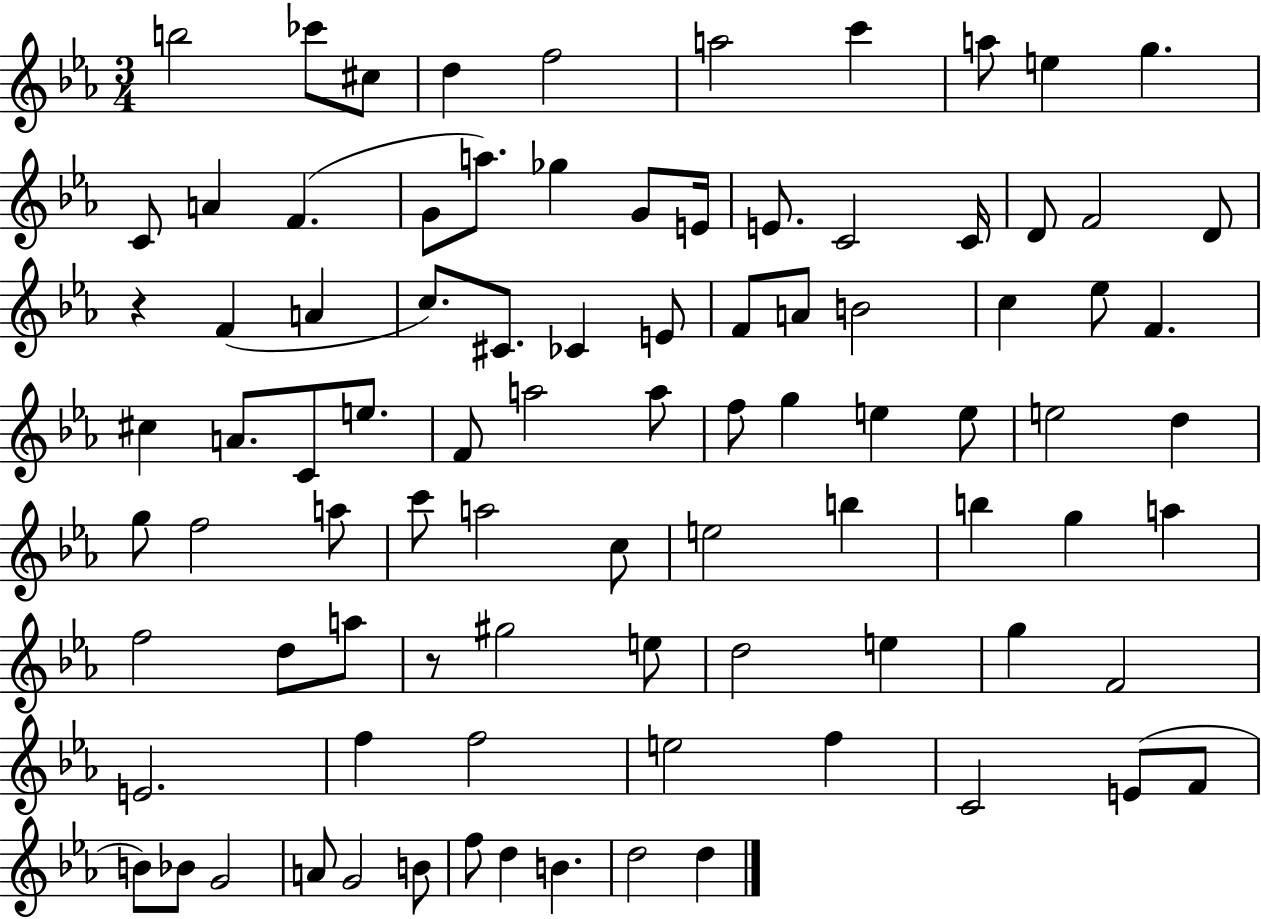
{
  \clef treble
  \numericTimeSignature
  \time 3/4
  \key ees \major
  b''2 ces'''8 cis''8 | d''4 f''2 | a''2 c'''4 | a''8 e''4 g''4. | \break c'8 a'4 f'4.( | g'8 a''8.) ges''4 g'8 e'16 | e'8. c'2 c'16 | d'8 f'2 d'8 | \break r4 f'4( a'4 | c''8.) cis'8. ces'4 e'8 | f'8 a'8 b'2 | c''4 ees''8 f'4. | \break cis''4 a'8. c'8 e''8. | f'8 a''2 a''8 | f''8 g''4 e''4 e''8 | e''2 d''4 | \break g''8 f''2 a''8 | c'''8 a''2 c''8 | e''2 b''4 | b''4 g''4 a''4 | \break f''2 d''8 a''8 | r8 gis''2 e''8 | d''2 e''4 | g''4 f'2 | \break e'2. | f''4 f''2 | e''2 f''4 | c'2 e'8( f'8 | \break b'8) bes'8 g'2 | a'8 g'2 b'8 | f''8 d''4 b'4. | d''2 d''4 | \break \bar "|."
}